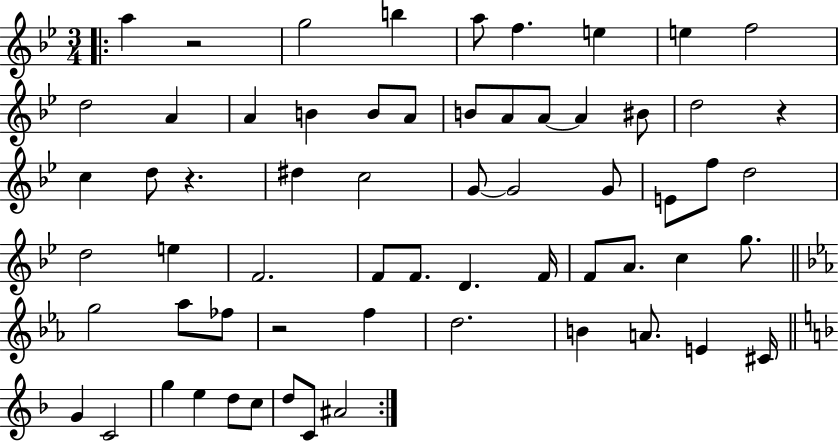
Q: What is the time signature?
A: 3/4